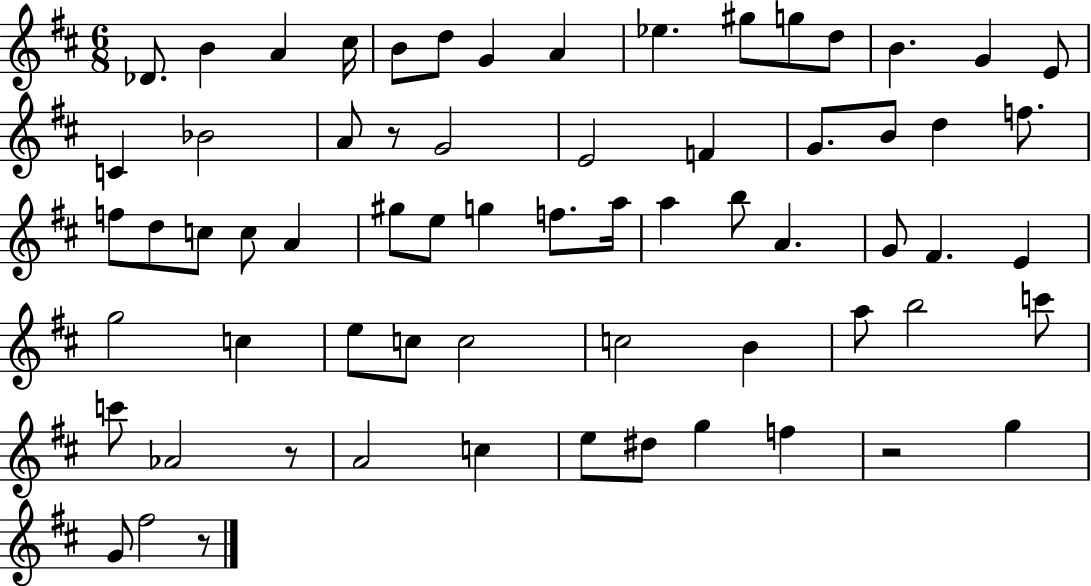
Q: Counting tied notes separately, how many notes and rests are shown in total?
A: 66